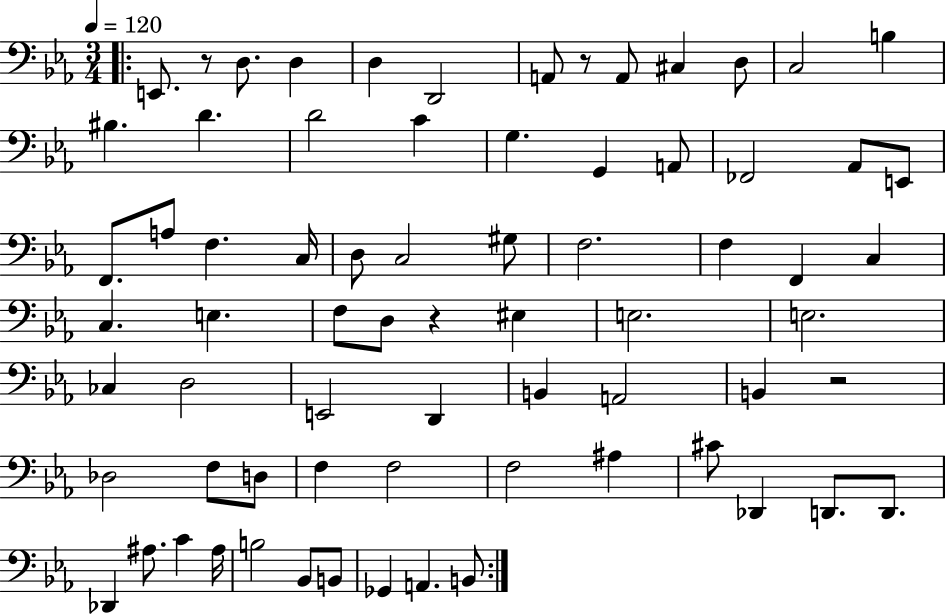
E2/e. R/e D3/e. D3/q D3/q D2/h A2/e R/e A2/e C#3/q D3/e C3/h B3/q B#3/q. D4/q. D4/h C4/q G3/q. G2/q A2/e Fb2/h Ab2/e E2/e F2/e. A3/e F3/q. C3/s D3/e C3/h G#3/e F3/h. F3/q F2/q C3/q C3/q. E3/q. F3/e D3/e R/q E#3/q E3/h. E3/h. Cb3/q D3/h E2/h D2/q B2/q A2/h B2/q R/h Db3/h F3/e D3/e F3/q F3/h F3/h A#3/q C#4/e Db2/q D2/e. D2/e. Db2/q A#3/e. C4/q A#3/s B3/h Bb2/e B2/e Gb2/q A2/q. B2/e